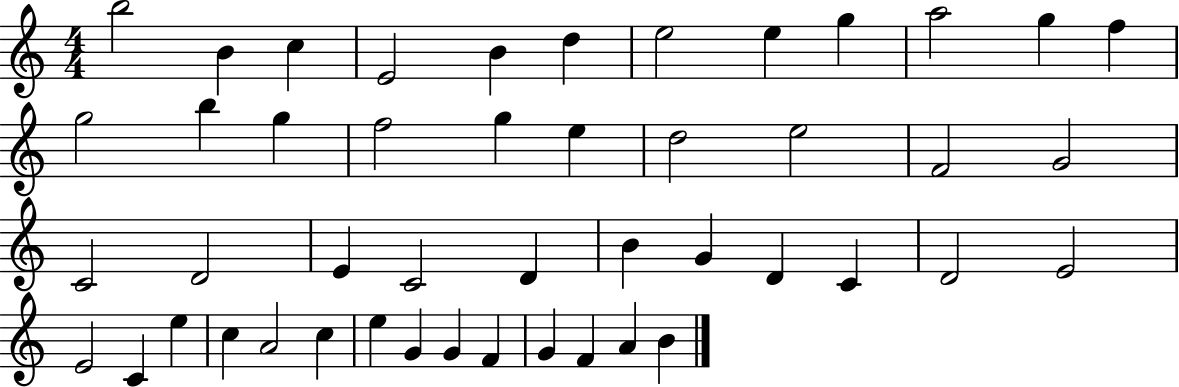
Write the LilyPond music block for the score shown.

{
  \clef treble
  \numericTimeSignature
  \time 4/4
  \key c \major
  b''2 b'4 c''4 | e'2 b'4 d''4 | e''2 e''4 g''4 | a''2 g''4 f''4 | \break g''2 b''4 g''4 | f''2 g''4 e''4 | d''2 e''2 | f'2 g'2 | \break c'2 d'2 | e'4 c'2 d'4 | b'4 g'4 d'4 c'4 | d'2 e'2 | \break e'2 c'4 e''4 | c''4 a'2 c''4 | e''4 g'4 g'4 f'4 | g'4 f'4 a'4 b'4 | \break \bar "|."
}